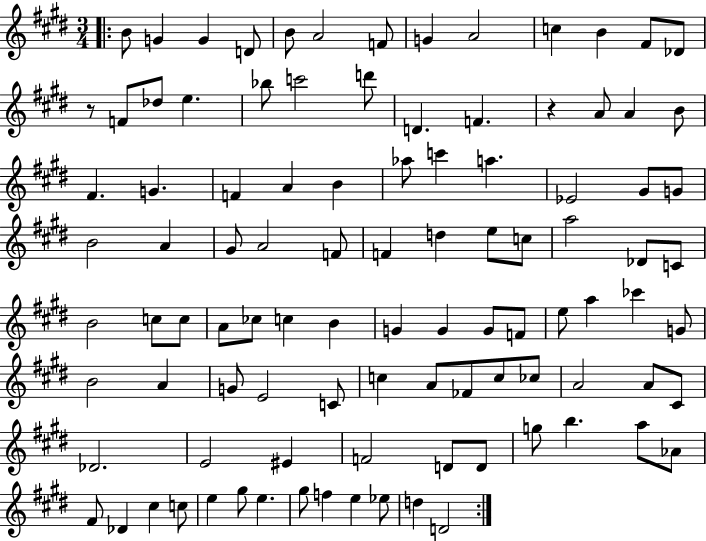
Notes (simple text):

B4/e G4/q G4/q D4/e B4/e A4/h F4/e G4/q A4/h C5/q B4/q F#4/e Db4/e R/e F4/e Db5/e E5/q. Bb5/e C6/h D6/e D4/q. F4/q. R/q A4/e A4/q B4/e F#4/q. G4/q. F4/q A4/q B4/q Ab5/e C6/q A5/q. Eb4/h G#4/e G4/e B4/h A4/q G#4/e A4/h F4/e F4/q D5/q E5/e C5/e A5/h Db4/e C4/e B4/h C5/e C5/e A4/e Cb5/e C5/q B4/q G4/q G4/q G4/e F4/e E5/e A5/q Cb6/q G4/e B4/h A4/q G4/e E4/h C4/e C5/q A4/e Fb4/e C5/e Cb5/e A4/h A4/e C#4/e Db4/h. E4/h E#4/q F4/h D4/e D4/e G5/e B5/q. A5/e Ab4/e F#4/e Db4/q C#5/q C5/e E5/q G#5/e E5/q. G#5/e F5/q E5/q Eb5/e D5/q D4/h